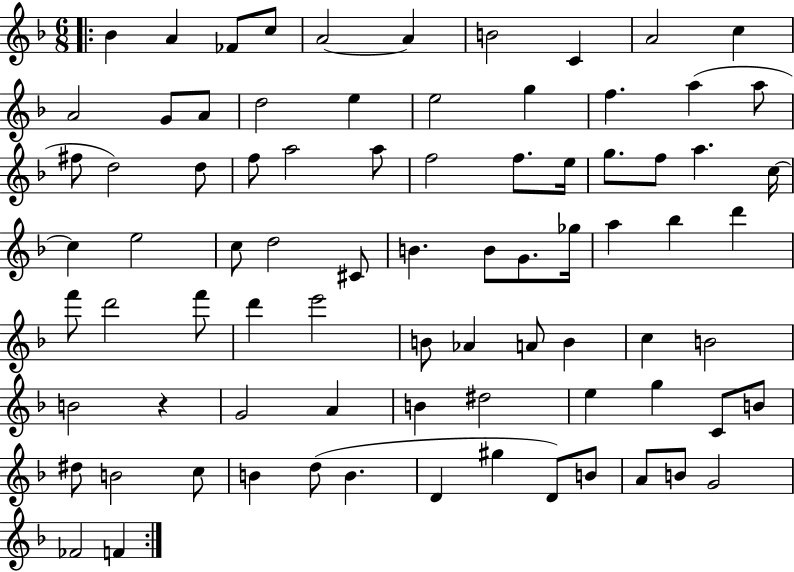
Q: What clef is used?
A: treble